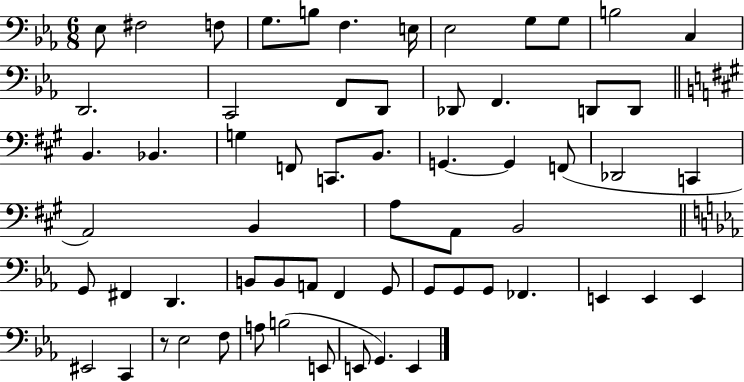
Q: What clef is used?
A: bass